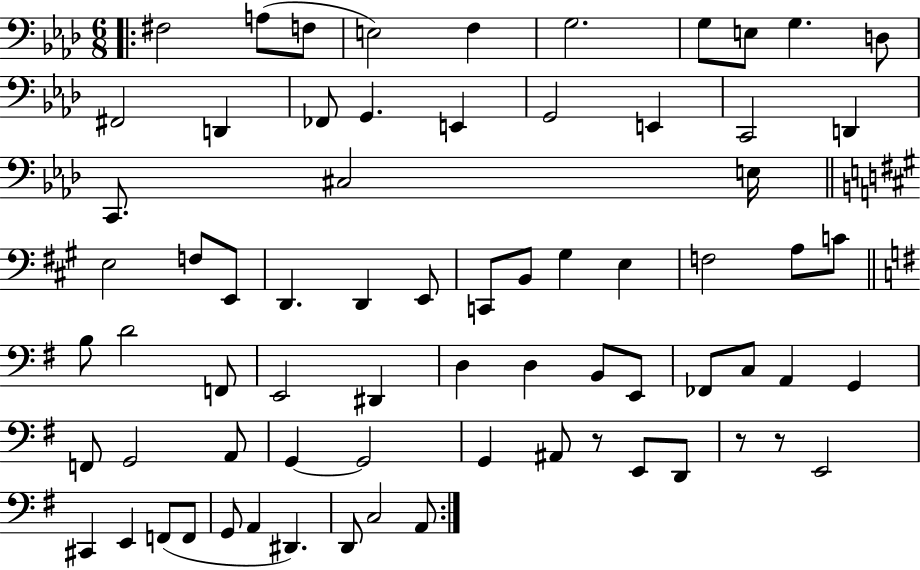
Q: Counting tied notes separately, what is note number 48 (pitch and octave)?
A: G2